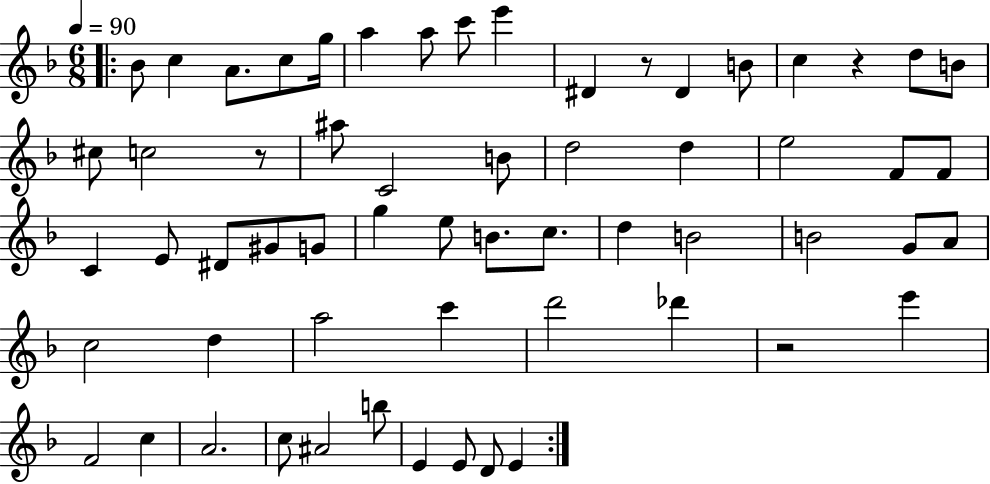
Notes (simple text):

Bb4/e C5/q A4/e. C5/e G5/s A5/q A5/e C6/e E6/q D#4/q R/e D#4/q B4/e C5/q R/q D5/e B4/e C#5/e C5/h R/e A#5/e C4/h B4/e D5/h D5/q E5/h F4/e F4/e C4/q E4/e D#4/e G#4/e G4/e G5/q E5/e B4/e. C5/e. D5/q B4/h B4/h G4/e A4/e C5/h D5/q A5/h C6/q D6/h Db6/q R/h E6/q F4/h C5/q A4/h. C5/e A#4/h B5/e E4/q E4/e D4/e E4/q